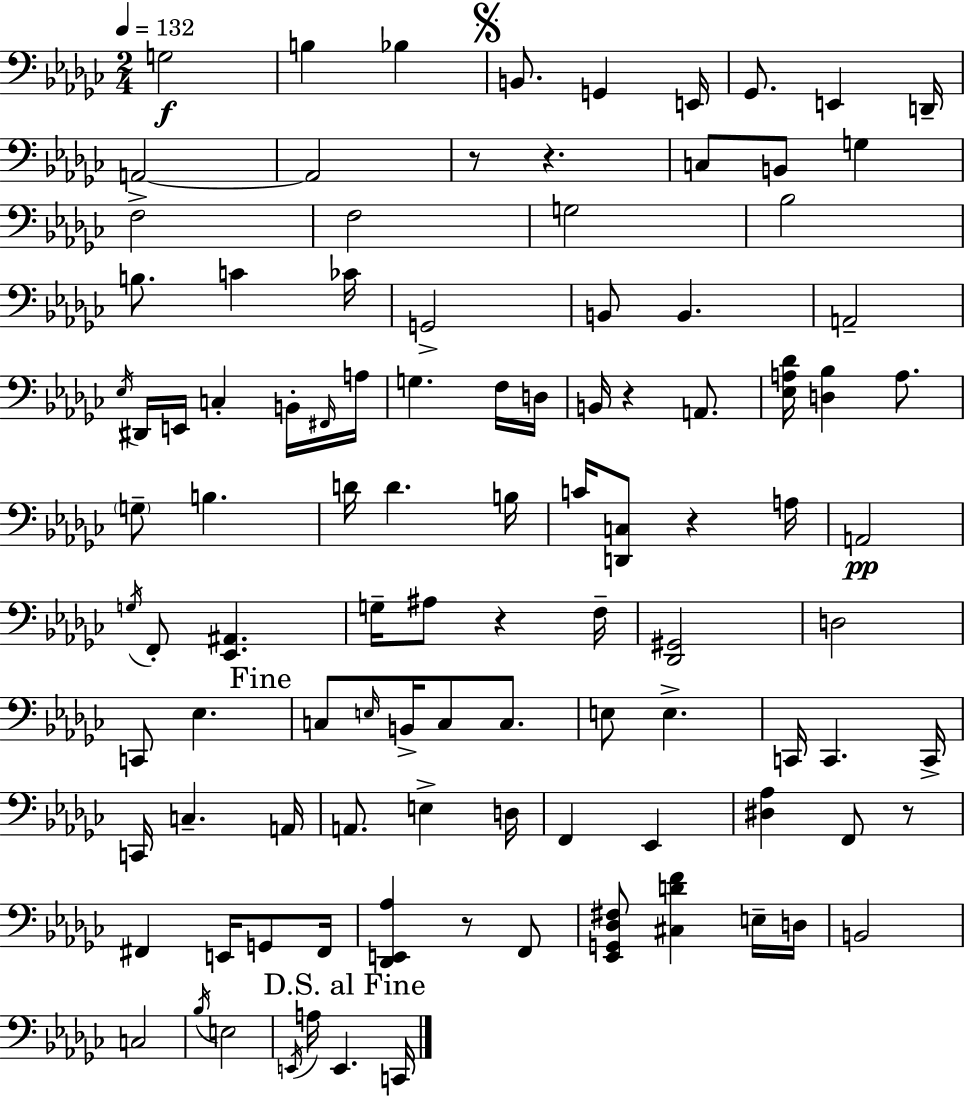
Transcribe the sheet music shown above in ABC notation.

X:1
T:
M:2/4
L:1/8
Q:1/4=132
K:Ebm clef=bass
!f!=G,4 | =B,2 _B,2 !segno!| =B,,3/2 =G,,2 =E,,/2 | G,,3/2 =E,,2 !tenuto!=D,,/2 |
=A,,4- | =A,,4 | z z3 | =C, =B,, =G,2 |
!accent!F,4 | F,4 | =G,4 | B,4 |
=B,3/2 =C2 _C/2 | !accent!=G,,4 | =B,, =B,,3 | !tenuto!=A,,4 |
{/E,/2} ^D,,/2 =E,,/2 .=C,2 .=B,,/2 {^F,,/2} =A,/2 | =G,3 F,/2 =D,/2 | =B,,/2 z2 =A,,3/2 | [E,=A,D]/2 [=D,B,]2 =A,3/2 |
!tenuto!=G, =B,3 | =D/2 =D3 =B,/2 | =C/2 [=D,,=C,] z2 =A,/2 | !pp!=A,,4 |
{/=G,/2} .F,, [E,,^A,,]3 | !tenuto!=G,/2 ^A, z2 !tenuto!F,/2 | [D,,^G,,]4 | =D,4 |
=C,, E,3 "^Fine"| =C, {=E,/2} !accent!=B,,/2 =C, =C,3/2 | =E, !accent!=E,3 | =C,,/2 =C,,3 !accent!=C,,/2 |
=C,,/2 !tenuto!=C,3 =A,,/2 | =A,,3/2 !accent!=E,2 =D,/2 | F,,2 E,,2 | [^D,A,]2 F,, z |
^F,,2 =E,,/2 =G,, ^F,,/2 | [D,,=E,,A,]2 z F,, | [E,,=G,,D,^F,] [^C,=D=F]2 !tenuto!=E,/2 =D,/2 | =B,,4 |
=C,4 | {/B,/2} =E,4 | {/=E,,/2} =A,/2 =E,,3 =C,,/2 "^D.S. al Fine"|]